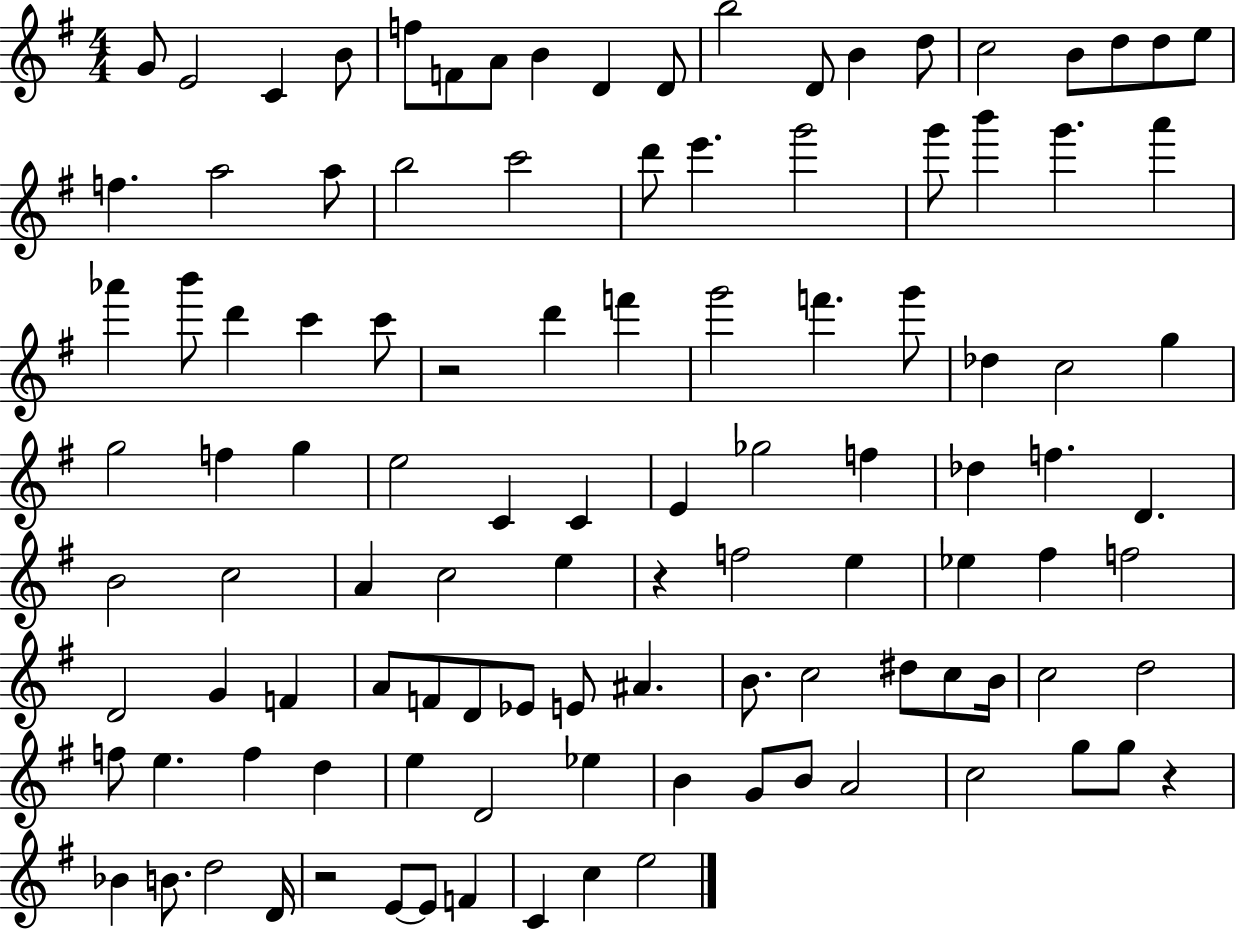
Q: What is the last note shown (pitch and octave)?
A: E5